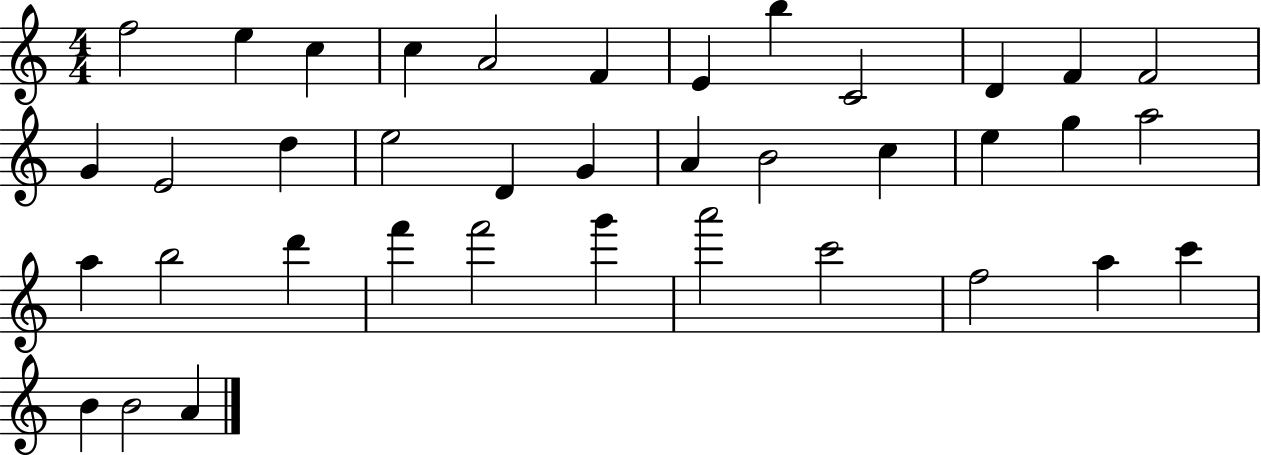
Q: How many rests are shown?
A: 0